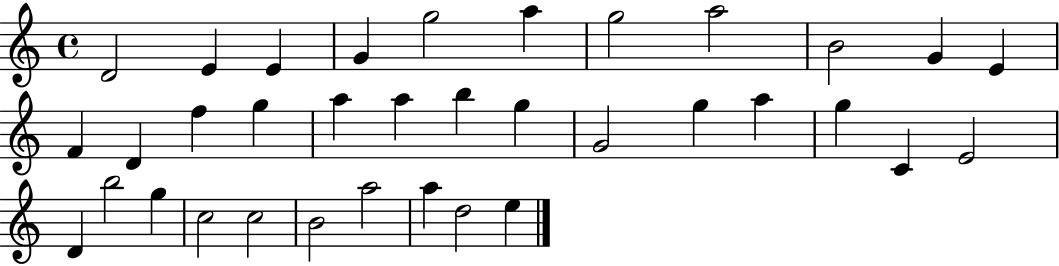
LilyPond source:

{
  \clef treble
  \time 4/4
  \defaultTimeSignature
  \key c \major
  d'2 e'4 e'4 | g'4 g''2 a''4 | g''2 a''2 | b'2 g'4 e'4 | \break f'4 d'4 f''4 g''4 | a''4 a''4 b''4 g''4 | g'2 g''4 a''4 | g''4 c'4 e'2 | \break d'4 b''2 g''4 | c''2 c''2 | b'2 a''2 | a''4 d''2 e''4 | \break \bar "|."
}